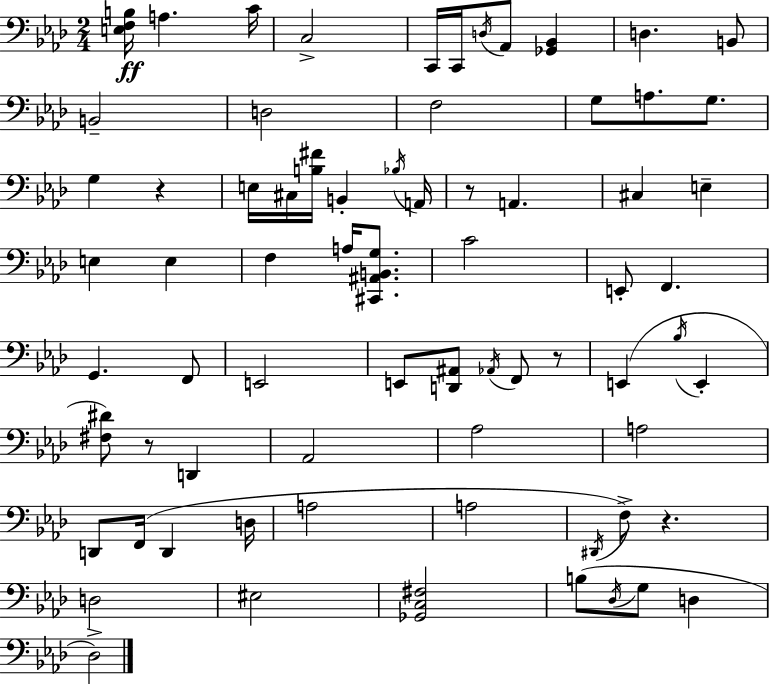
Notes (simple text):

[E3,F3,B3]/s A3/q. C4/s C3/h C2/s C2/s {D3/s} Ab2/e [Gb2,Bb2]/q D3/q. B2/e B2/h D3/h F3/h G3/e A3/e. G3/e. G3/q R/q E3/s C#3/s [B3,F#4]/s B2/q {Bb3/s} A2/s R/e A2/q. C#3/q E3/q E3/q E3/q F3/q A3/s [C#2,A#2,B2,G3]/e. C4/h E2/e F2/q. G2/q. F2/e E2/h E2/e [D2,A#2]/e {Ab2/s} F2/e R/e E2/q {Bb3/s} E2/q [F#3,D#4]/e R/e D2/q Ab2/h Ab3/h A3/h D2/e F2/s D2/q D3/s A3/h A3/h {D#2/s} F3/e R/q. D3/h E#3/h [Gb2,C3,F#3]/h B3/e {Db3/s} G3/e D3/q Db3/h